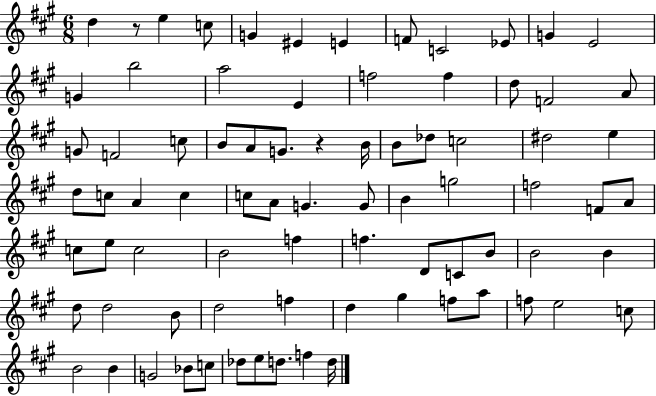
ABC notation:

X:1
T:
M:6/8
L:1/8
K:A
d2 z e2 =c | =G2 ^E2 =E2 | =F =C4 _E | =G2 E4 |
=G2 b4 | a4 E2 | =f4 =f2 | d =F4 A |
=G =F4 =c | B A =G3/2 z2 B/2 | B _d =c4 | ^d4 e2 |
d =c A2 =c2 | =c A =G3 =G | B2 =g4 | =f4 =F A |
=c e =c4 | B4 =f2 | =f3 D =C B | B4 B2 |
d d4 B | d4 =f2 | d2 g2 =f a | =f e4 =c |
B4 B2 | =G4 _B =c | _d e =d3/2 =f2 =d/2 |]